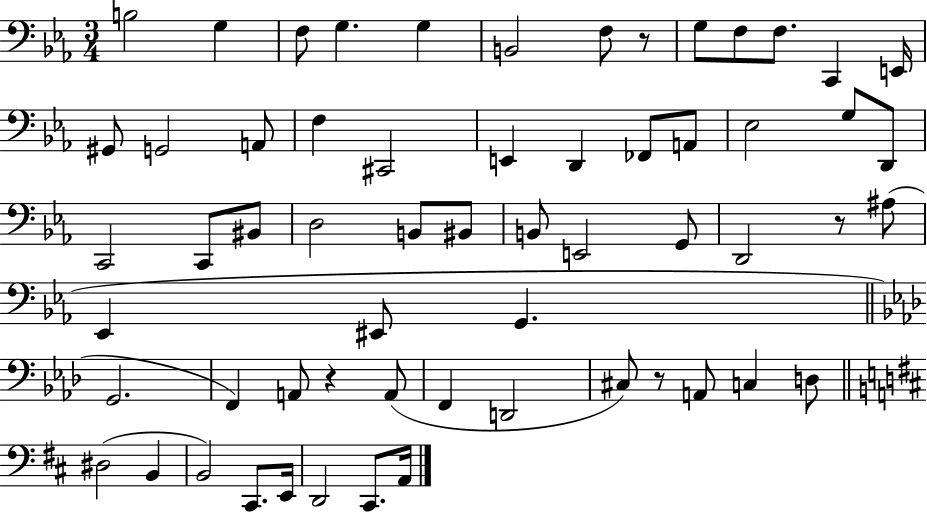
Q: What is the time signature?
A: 3/4